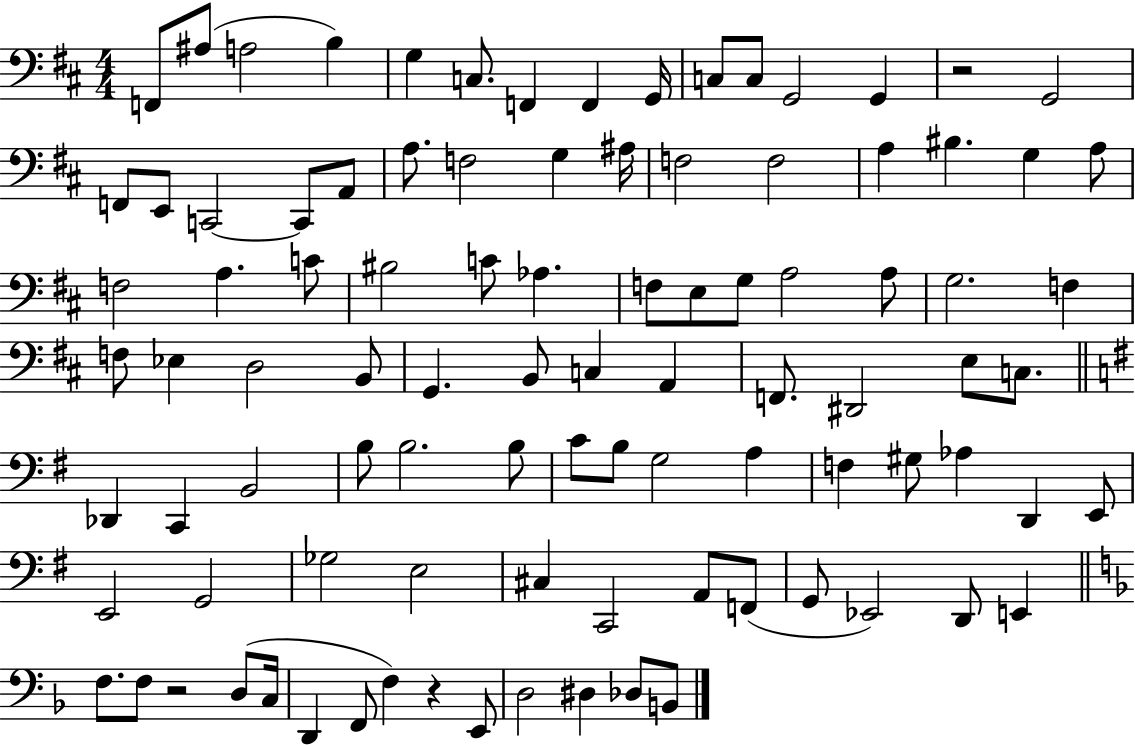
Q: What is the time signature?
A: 4/4